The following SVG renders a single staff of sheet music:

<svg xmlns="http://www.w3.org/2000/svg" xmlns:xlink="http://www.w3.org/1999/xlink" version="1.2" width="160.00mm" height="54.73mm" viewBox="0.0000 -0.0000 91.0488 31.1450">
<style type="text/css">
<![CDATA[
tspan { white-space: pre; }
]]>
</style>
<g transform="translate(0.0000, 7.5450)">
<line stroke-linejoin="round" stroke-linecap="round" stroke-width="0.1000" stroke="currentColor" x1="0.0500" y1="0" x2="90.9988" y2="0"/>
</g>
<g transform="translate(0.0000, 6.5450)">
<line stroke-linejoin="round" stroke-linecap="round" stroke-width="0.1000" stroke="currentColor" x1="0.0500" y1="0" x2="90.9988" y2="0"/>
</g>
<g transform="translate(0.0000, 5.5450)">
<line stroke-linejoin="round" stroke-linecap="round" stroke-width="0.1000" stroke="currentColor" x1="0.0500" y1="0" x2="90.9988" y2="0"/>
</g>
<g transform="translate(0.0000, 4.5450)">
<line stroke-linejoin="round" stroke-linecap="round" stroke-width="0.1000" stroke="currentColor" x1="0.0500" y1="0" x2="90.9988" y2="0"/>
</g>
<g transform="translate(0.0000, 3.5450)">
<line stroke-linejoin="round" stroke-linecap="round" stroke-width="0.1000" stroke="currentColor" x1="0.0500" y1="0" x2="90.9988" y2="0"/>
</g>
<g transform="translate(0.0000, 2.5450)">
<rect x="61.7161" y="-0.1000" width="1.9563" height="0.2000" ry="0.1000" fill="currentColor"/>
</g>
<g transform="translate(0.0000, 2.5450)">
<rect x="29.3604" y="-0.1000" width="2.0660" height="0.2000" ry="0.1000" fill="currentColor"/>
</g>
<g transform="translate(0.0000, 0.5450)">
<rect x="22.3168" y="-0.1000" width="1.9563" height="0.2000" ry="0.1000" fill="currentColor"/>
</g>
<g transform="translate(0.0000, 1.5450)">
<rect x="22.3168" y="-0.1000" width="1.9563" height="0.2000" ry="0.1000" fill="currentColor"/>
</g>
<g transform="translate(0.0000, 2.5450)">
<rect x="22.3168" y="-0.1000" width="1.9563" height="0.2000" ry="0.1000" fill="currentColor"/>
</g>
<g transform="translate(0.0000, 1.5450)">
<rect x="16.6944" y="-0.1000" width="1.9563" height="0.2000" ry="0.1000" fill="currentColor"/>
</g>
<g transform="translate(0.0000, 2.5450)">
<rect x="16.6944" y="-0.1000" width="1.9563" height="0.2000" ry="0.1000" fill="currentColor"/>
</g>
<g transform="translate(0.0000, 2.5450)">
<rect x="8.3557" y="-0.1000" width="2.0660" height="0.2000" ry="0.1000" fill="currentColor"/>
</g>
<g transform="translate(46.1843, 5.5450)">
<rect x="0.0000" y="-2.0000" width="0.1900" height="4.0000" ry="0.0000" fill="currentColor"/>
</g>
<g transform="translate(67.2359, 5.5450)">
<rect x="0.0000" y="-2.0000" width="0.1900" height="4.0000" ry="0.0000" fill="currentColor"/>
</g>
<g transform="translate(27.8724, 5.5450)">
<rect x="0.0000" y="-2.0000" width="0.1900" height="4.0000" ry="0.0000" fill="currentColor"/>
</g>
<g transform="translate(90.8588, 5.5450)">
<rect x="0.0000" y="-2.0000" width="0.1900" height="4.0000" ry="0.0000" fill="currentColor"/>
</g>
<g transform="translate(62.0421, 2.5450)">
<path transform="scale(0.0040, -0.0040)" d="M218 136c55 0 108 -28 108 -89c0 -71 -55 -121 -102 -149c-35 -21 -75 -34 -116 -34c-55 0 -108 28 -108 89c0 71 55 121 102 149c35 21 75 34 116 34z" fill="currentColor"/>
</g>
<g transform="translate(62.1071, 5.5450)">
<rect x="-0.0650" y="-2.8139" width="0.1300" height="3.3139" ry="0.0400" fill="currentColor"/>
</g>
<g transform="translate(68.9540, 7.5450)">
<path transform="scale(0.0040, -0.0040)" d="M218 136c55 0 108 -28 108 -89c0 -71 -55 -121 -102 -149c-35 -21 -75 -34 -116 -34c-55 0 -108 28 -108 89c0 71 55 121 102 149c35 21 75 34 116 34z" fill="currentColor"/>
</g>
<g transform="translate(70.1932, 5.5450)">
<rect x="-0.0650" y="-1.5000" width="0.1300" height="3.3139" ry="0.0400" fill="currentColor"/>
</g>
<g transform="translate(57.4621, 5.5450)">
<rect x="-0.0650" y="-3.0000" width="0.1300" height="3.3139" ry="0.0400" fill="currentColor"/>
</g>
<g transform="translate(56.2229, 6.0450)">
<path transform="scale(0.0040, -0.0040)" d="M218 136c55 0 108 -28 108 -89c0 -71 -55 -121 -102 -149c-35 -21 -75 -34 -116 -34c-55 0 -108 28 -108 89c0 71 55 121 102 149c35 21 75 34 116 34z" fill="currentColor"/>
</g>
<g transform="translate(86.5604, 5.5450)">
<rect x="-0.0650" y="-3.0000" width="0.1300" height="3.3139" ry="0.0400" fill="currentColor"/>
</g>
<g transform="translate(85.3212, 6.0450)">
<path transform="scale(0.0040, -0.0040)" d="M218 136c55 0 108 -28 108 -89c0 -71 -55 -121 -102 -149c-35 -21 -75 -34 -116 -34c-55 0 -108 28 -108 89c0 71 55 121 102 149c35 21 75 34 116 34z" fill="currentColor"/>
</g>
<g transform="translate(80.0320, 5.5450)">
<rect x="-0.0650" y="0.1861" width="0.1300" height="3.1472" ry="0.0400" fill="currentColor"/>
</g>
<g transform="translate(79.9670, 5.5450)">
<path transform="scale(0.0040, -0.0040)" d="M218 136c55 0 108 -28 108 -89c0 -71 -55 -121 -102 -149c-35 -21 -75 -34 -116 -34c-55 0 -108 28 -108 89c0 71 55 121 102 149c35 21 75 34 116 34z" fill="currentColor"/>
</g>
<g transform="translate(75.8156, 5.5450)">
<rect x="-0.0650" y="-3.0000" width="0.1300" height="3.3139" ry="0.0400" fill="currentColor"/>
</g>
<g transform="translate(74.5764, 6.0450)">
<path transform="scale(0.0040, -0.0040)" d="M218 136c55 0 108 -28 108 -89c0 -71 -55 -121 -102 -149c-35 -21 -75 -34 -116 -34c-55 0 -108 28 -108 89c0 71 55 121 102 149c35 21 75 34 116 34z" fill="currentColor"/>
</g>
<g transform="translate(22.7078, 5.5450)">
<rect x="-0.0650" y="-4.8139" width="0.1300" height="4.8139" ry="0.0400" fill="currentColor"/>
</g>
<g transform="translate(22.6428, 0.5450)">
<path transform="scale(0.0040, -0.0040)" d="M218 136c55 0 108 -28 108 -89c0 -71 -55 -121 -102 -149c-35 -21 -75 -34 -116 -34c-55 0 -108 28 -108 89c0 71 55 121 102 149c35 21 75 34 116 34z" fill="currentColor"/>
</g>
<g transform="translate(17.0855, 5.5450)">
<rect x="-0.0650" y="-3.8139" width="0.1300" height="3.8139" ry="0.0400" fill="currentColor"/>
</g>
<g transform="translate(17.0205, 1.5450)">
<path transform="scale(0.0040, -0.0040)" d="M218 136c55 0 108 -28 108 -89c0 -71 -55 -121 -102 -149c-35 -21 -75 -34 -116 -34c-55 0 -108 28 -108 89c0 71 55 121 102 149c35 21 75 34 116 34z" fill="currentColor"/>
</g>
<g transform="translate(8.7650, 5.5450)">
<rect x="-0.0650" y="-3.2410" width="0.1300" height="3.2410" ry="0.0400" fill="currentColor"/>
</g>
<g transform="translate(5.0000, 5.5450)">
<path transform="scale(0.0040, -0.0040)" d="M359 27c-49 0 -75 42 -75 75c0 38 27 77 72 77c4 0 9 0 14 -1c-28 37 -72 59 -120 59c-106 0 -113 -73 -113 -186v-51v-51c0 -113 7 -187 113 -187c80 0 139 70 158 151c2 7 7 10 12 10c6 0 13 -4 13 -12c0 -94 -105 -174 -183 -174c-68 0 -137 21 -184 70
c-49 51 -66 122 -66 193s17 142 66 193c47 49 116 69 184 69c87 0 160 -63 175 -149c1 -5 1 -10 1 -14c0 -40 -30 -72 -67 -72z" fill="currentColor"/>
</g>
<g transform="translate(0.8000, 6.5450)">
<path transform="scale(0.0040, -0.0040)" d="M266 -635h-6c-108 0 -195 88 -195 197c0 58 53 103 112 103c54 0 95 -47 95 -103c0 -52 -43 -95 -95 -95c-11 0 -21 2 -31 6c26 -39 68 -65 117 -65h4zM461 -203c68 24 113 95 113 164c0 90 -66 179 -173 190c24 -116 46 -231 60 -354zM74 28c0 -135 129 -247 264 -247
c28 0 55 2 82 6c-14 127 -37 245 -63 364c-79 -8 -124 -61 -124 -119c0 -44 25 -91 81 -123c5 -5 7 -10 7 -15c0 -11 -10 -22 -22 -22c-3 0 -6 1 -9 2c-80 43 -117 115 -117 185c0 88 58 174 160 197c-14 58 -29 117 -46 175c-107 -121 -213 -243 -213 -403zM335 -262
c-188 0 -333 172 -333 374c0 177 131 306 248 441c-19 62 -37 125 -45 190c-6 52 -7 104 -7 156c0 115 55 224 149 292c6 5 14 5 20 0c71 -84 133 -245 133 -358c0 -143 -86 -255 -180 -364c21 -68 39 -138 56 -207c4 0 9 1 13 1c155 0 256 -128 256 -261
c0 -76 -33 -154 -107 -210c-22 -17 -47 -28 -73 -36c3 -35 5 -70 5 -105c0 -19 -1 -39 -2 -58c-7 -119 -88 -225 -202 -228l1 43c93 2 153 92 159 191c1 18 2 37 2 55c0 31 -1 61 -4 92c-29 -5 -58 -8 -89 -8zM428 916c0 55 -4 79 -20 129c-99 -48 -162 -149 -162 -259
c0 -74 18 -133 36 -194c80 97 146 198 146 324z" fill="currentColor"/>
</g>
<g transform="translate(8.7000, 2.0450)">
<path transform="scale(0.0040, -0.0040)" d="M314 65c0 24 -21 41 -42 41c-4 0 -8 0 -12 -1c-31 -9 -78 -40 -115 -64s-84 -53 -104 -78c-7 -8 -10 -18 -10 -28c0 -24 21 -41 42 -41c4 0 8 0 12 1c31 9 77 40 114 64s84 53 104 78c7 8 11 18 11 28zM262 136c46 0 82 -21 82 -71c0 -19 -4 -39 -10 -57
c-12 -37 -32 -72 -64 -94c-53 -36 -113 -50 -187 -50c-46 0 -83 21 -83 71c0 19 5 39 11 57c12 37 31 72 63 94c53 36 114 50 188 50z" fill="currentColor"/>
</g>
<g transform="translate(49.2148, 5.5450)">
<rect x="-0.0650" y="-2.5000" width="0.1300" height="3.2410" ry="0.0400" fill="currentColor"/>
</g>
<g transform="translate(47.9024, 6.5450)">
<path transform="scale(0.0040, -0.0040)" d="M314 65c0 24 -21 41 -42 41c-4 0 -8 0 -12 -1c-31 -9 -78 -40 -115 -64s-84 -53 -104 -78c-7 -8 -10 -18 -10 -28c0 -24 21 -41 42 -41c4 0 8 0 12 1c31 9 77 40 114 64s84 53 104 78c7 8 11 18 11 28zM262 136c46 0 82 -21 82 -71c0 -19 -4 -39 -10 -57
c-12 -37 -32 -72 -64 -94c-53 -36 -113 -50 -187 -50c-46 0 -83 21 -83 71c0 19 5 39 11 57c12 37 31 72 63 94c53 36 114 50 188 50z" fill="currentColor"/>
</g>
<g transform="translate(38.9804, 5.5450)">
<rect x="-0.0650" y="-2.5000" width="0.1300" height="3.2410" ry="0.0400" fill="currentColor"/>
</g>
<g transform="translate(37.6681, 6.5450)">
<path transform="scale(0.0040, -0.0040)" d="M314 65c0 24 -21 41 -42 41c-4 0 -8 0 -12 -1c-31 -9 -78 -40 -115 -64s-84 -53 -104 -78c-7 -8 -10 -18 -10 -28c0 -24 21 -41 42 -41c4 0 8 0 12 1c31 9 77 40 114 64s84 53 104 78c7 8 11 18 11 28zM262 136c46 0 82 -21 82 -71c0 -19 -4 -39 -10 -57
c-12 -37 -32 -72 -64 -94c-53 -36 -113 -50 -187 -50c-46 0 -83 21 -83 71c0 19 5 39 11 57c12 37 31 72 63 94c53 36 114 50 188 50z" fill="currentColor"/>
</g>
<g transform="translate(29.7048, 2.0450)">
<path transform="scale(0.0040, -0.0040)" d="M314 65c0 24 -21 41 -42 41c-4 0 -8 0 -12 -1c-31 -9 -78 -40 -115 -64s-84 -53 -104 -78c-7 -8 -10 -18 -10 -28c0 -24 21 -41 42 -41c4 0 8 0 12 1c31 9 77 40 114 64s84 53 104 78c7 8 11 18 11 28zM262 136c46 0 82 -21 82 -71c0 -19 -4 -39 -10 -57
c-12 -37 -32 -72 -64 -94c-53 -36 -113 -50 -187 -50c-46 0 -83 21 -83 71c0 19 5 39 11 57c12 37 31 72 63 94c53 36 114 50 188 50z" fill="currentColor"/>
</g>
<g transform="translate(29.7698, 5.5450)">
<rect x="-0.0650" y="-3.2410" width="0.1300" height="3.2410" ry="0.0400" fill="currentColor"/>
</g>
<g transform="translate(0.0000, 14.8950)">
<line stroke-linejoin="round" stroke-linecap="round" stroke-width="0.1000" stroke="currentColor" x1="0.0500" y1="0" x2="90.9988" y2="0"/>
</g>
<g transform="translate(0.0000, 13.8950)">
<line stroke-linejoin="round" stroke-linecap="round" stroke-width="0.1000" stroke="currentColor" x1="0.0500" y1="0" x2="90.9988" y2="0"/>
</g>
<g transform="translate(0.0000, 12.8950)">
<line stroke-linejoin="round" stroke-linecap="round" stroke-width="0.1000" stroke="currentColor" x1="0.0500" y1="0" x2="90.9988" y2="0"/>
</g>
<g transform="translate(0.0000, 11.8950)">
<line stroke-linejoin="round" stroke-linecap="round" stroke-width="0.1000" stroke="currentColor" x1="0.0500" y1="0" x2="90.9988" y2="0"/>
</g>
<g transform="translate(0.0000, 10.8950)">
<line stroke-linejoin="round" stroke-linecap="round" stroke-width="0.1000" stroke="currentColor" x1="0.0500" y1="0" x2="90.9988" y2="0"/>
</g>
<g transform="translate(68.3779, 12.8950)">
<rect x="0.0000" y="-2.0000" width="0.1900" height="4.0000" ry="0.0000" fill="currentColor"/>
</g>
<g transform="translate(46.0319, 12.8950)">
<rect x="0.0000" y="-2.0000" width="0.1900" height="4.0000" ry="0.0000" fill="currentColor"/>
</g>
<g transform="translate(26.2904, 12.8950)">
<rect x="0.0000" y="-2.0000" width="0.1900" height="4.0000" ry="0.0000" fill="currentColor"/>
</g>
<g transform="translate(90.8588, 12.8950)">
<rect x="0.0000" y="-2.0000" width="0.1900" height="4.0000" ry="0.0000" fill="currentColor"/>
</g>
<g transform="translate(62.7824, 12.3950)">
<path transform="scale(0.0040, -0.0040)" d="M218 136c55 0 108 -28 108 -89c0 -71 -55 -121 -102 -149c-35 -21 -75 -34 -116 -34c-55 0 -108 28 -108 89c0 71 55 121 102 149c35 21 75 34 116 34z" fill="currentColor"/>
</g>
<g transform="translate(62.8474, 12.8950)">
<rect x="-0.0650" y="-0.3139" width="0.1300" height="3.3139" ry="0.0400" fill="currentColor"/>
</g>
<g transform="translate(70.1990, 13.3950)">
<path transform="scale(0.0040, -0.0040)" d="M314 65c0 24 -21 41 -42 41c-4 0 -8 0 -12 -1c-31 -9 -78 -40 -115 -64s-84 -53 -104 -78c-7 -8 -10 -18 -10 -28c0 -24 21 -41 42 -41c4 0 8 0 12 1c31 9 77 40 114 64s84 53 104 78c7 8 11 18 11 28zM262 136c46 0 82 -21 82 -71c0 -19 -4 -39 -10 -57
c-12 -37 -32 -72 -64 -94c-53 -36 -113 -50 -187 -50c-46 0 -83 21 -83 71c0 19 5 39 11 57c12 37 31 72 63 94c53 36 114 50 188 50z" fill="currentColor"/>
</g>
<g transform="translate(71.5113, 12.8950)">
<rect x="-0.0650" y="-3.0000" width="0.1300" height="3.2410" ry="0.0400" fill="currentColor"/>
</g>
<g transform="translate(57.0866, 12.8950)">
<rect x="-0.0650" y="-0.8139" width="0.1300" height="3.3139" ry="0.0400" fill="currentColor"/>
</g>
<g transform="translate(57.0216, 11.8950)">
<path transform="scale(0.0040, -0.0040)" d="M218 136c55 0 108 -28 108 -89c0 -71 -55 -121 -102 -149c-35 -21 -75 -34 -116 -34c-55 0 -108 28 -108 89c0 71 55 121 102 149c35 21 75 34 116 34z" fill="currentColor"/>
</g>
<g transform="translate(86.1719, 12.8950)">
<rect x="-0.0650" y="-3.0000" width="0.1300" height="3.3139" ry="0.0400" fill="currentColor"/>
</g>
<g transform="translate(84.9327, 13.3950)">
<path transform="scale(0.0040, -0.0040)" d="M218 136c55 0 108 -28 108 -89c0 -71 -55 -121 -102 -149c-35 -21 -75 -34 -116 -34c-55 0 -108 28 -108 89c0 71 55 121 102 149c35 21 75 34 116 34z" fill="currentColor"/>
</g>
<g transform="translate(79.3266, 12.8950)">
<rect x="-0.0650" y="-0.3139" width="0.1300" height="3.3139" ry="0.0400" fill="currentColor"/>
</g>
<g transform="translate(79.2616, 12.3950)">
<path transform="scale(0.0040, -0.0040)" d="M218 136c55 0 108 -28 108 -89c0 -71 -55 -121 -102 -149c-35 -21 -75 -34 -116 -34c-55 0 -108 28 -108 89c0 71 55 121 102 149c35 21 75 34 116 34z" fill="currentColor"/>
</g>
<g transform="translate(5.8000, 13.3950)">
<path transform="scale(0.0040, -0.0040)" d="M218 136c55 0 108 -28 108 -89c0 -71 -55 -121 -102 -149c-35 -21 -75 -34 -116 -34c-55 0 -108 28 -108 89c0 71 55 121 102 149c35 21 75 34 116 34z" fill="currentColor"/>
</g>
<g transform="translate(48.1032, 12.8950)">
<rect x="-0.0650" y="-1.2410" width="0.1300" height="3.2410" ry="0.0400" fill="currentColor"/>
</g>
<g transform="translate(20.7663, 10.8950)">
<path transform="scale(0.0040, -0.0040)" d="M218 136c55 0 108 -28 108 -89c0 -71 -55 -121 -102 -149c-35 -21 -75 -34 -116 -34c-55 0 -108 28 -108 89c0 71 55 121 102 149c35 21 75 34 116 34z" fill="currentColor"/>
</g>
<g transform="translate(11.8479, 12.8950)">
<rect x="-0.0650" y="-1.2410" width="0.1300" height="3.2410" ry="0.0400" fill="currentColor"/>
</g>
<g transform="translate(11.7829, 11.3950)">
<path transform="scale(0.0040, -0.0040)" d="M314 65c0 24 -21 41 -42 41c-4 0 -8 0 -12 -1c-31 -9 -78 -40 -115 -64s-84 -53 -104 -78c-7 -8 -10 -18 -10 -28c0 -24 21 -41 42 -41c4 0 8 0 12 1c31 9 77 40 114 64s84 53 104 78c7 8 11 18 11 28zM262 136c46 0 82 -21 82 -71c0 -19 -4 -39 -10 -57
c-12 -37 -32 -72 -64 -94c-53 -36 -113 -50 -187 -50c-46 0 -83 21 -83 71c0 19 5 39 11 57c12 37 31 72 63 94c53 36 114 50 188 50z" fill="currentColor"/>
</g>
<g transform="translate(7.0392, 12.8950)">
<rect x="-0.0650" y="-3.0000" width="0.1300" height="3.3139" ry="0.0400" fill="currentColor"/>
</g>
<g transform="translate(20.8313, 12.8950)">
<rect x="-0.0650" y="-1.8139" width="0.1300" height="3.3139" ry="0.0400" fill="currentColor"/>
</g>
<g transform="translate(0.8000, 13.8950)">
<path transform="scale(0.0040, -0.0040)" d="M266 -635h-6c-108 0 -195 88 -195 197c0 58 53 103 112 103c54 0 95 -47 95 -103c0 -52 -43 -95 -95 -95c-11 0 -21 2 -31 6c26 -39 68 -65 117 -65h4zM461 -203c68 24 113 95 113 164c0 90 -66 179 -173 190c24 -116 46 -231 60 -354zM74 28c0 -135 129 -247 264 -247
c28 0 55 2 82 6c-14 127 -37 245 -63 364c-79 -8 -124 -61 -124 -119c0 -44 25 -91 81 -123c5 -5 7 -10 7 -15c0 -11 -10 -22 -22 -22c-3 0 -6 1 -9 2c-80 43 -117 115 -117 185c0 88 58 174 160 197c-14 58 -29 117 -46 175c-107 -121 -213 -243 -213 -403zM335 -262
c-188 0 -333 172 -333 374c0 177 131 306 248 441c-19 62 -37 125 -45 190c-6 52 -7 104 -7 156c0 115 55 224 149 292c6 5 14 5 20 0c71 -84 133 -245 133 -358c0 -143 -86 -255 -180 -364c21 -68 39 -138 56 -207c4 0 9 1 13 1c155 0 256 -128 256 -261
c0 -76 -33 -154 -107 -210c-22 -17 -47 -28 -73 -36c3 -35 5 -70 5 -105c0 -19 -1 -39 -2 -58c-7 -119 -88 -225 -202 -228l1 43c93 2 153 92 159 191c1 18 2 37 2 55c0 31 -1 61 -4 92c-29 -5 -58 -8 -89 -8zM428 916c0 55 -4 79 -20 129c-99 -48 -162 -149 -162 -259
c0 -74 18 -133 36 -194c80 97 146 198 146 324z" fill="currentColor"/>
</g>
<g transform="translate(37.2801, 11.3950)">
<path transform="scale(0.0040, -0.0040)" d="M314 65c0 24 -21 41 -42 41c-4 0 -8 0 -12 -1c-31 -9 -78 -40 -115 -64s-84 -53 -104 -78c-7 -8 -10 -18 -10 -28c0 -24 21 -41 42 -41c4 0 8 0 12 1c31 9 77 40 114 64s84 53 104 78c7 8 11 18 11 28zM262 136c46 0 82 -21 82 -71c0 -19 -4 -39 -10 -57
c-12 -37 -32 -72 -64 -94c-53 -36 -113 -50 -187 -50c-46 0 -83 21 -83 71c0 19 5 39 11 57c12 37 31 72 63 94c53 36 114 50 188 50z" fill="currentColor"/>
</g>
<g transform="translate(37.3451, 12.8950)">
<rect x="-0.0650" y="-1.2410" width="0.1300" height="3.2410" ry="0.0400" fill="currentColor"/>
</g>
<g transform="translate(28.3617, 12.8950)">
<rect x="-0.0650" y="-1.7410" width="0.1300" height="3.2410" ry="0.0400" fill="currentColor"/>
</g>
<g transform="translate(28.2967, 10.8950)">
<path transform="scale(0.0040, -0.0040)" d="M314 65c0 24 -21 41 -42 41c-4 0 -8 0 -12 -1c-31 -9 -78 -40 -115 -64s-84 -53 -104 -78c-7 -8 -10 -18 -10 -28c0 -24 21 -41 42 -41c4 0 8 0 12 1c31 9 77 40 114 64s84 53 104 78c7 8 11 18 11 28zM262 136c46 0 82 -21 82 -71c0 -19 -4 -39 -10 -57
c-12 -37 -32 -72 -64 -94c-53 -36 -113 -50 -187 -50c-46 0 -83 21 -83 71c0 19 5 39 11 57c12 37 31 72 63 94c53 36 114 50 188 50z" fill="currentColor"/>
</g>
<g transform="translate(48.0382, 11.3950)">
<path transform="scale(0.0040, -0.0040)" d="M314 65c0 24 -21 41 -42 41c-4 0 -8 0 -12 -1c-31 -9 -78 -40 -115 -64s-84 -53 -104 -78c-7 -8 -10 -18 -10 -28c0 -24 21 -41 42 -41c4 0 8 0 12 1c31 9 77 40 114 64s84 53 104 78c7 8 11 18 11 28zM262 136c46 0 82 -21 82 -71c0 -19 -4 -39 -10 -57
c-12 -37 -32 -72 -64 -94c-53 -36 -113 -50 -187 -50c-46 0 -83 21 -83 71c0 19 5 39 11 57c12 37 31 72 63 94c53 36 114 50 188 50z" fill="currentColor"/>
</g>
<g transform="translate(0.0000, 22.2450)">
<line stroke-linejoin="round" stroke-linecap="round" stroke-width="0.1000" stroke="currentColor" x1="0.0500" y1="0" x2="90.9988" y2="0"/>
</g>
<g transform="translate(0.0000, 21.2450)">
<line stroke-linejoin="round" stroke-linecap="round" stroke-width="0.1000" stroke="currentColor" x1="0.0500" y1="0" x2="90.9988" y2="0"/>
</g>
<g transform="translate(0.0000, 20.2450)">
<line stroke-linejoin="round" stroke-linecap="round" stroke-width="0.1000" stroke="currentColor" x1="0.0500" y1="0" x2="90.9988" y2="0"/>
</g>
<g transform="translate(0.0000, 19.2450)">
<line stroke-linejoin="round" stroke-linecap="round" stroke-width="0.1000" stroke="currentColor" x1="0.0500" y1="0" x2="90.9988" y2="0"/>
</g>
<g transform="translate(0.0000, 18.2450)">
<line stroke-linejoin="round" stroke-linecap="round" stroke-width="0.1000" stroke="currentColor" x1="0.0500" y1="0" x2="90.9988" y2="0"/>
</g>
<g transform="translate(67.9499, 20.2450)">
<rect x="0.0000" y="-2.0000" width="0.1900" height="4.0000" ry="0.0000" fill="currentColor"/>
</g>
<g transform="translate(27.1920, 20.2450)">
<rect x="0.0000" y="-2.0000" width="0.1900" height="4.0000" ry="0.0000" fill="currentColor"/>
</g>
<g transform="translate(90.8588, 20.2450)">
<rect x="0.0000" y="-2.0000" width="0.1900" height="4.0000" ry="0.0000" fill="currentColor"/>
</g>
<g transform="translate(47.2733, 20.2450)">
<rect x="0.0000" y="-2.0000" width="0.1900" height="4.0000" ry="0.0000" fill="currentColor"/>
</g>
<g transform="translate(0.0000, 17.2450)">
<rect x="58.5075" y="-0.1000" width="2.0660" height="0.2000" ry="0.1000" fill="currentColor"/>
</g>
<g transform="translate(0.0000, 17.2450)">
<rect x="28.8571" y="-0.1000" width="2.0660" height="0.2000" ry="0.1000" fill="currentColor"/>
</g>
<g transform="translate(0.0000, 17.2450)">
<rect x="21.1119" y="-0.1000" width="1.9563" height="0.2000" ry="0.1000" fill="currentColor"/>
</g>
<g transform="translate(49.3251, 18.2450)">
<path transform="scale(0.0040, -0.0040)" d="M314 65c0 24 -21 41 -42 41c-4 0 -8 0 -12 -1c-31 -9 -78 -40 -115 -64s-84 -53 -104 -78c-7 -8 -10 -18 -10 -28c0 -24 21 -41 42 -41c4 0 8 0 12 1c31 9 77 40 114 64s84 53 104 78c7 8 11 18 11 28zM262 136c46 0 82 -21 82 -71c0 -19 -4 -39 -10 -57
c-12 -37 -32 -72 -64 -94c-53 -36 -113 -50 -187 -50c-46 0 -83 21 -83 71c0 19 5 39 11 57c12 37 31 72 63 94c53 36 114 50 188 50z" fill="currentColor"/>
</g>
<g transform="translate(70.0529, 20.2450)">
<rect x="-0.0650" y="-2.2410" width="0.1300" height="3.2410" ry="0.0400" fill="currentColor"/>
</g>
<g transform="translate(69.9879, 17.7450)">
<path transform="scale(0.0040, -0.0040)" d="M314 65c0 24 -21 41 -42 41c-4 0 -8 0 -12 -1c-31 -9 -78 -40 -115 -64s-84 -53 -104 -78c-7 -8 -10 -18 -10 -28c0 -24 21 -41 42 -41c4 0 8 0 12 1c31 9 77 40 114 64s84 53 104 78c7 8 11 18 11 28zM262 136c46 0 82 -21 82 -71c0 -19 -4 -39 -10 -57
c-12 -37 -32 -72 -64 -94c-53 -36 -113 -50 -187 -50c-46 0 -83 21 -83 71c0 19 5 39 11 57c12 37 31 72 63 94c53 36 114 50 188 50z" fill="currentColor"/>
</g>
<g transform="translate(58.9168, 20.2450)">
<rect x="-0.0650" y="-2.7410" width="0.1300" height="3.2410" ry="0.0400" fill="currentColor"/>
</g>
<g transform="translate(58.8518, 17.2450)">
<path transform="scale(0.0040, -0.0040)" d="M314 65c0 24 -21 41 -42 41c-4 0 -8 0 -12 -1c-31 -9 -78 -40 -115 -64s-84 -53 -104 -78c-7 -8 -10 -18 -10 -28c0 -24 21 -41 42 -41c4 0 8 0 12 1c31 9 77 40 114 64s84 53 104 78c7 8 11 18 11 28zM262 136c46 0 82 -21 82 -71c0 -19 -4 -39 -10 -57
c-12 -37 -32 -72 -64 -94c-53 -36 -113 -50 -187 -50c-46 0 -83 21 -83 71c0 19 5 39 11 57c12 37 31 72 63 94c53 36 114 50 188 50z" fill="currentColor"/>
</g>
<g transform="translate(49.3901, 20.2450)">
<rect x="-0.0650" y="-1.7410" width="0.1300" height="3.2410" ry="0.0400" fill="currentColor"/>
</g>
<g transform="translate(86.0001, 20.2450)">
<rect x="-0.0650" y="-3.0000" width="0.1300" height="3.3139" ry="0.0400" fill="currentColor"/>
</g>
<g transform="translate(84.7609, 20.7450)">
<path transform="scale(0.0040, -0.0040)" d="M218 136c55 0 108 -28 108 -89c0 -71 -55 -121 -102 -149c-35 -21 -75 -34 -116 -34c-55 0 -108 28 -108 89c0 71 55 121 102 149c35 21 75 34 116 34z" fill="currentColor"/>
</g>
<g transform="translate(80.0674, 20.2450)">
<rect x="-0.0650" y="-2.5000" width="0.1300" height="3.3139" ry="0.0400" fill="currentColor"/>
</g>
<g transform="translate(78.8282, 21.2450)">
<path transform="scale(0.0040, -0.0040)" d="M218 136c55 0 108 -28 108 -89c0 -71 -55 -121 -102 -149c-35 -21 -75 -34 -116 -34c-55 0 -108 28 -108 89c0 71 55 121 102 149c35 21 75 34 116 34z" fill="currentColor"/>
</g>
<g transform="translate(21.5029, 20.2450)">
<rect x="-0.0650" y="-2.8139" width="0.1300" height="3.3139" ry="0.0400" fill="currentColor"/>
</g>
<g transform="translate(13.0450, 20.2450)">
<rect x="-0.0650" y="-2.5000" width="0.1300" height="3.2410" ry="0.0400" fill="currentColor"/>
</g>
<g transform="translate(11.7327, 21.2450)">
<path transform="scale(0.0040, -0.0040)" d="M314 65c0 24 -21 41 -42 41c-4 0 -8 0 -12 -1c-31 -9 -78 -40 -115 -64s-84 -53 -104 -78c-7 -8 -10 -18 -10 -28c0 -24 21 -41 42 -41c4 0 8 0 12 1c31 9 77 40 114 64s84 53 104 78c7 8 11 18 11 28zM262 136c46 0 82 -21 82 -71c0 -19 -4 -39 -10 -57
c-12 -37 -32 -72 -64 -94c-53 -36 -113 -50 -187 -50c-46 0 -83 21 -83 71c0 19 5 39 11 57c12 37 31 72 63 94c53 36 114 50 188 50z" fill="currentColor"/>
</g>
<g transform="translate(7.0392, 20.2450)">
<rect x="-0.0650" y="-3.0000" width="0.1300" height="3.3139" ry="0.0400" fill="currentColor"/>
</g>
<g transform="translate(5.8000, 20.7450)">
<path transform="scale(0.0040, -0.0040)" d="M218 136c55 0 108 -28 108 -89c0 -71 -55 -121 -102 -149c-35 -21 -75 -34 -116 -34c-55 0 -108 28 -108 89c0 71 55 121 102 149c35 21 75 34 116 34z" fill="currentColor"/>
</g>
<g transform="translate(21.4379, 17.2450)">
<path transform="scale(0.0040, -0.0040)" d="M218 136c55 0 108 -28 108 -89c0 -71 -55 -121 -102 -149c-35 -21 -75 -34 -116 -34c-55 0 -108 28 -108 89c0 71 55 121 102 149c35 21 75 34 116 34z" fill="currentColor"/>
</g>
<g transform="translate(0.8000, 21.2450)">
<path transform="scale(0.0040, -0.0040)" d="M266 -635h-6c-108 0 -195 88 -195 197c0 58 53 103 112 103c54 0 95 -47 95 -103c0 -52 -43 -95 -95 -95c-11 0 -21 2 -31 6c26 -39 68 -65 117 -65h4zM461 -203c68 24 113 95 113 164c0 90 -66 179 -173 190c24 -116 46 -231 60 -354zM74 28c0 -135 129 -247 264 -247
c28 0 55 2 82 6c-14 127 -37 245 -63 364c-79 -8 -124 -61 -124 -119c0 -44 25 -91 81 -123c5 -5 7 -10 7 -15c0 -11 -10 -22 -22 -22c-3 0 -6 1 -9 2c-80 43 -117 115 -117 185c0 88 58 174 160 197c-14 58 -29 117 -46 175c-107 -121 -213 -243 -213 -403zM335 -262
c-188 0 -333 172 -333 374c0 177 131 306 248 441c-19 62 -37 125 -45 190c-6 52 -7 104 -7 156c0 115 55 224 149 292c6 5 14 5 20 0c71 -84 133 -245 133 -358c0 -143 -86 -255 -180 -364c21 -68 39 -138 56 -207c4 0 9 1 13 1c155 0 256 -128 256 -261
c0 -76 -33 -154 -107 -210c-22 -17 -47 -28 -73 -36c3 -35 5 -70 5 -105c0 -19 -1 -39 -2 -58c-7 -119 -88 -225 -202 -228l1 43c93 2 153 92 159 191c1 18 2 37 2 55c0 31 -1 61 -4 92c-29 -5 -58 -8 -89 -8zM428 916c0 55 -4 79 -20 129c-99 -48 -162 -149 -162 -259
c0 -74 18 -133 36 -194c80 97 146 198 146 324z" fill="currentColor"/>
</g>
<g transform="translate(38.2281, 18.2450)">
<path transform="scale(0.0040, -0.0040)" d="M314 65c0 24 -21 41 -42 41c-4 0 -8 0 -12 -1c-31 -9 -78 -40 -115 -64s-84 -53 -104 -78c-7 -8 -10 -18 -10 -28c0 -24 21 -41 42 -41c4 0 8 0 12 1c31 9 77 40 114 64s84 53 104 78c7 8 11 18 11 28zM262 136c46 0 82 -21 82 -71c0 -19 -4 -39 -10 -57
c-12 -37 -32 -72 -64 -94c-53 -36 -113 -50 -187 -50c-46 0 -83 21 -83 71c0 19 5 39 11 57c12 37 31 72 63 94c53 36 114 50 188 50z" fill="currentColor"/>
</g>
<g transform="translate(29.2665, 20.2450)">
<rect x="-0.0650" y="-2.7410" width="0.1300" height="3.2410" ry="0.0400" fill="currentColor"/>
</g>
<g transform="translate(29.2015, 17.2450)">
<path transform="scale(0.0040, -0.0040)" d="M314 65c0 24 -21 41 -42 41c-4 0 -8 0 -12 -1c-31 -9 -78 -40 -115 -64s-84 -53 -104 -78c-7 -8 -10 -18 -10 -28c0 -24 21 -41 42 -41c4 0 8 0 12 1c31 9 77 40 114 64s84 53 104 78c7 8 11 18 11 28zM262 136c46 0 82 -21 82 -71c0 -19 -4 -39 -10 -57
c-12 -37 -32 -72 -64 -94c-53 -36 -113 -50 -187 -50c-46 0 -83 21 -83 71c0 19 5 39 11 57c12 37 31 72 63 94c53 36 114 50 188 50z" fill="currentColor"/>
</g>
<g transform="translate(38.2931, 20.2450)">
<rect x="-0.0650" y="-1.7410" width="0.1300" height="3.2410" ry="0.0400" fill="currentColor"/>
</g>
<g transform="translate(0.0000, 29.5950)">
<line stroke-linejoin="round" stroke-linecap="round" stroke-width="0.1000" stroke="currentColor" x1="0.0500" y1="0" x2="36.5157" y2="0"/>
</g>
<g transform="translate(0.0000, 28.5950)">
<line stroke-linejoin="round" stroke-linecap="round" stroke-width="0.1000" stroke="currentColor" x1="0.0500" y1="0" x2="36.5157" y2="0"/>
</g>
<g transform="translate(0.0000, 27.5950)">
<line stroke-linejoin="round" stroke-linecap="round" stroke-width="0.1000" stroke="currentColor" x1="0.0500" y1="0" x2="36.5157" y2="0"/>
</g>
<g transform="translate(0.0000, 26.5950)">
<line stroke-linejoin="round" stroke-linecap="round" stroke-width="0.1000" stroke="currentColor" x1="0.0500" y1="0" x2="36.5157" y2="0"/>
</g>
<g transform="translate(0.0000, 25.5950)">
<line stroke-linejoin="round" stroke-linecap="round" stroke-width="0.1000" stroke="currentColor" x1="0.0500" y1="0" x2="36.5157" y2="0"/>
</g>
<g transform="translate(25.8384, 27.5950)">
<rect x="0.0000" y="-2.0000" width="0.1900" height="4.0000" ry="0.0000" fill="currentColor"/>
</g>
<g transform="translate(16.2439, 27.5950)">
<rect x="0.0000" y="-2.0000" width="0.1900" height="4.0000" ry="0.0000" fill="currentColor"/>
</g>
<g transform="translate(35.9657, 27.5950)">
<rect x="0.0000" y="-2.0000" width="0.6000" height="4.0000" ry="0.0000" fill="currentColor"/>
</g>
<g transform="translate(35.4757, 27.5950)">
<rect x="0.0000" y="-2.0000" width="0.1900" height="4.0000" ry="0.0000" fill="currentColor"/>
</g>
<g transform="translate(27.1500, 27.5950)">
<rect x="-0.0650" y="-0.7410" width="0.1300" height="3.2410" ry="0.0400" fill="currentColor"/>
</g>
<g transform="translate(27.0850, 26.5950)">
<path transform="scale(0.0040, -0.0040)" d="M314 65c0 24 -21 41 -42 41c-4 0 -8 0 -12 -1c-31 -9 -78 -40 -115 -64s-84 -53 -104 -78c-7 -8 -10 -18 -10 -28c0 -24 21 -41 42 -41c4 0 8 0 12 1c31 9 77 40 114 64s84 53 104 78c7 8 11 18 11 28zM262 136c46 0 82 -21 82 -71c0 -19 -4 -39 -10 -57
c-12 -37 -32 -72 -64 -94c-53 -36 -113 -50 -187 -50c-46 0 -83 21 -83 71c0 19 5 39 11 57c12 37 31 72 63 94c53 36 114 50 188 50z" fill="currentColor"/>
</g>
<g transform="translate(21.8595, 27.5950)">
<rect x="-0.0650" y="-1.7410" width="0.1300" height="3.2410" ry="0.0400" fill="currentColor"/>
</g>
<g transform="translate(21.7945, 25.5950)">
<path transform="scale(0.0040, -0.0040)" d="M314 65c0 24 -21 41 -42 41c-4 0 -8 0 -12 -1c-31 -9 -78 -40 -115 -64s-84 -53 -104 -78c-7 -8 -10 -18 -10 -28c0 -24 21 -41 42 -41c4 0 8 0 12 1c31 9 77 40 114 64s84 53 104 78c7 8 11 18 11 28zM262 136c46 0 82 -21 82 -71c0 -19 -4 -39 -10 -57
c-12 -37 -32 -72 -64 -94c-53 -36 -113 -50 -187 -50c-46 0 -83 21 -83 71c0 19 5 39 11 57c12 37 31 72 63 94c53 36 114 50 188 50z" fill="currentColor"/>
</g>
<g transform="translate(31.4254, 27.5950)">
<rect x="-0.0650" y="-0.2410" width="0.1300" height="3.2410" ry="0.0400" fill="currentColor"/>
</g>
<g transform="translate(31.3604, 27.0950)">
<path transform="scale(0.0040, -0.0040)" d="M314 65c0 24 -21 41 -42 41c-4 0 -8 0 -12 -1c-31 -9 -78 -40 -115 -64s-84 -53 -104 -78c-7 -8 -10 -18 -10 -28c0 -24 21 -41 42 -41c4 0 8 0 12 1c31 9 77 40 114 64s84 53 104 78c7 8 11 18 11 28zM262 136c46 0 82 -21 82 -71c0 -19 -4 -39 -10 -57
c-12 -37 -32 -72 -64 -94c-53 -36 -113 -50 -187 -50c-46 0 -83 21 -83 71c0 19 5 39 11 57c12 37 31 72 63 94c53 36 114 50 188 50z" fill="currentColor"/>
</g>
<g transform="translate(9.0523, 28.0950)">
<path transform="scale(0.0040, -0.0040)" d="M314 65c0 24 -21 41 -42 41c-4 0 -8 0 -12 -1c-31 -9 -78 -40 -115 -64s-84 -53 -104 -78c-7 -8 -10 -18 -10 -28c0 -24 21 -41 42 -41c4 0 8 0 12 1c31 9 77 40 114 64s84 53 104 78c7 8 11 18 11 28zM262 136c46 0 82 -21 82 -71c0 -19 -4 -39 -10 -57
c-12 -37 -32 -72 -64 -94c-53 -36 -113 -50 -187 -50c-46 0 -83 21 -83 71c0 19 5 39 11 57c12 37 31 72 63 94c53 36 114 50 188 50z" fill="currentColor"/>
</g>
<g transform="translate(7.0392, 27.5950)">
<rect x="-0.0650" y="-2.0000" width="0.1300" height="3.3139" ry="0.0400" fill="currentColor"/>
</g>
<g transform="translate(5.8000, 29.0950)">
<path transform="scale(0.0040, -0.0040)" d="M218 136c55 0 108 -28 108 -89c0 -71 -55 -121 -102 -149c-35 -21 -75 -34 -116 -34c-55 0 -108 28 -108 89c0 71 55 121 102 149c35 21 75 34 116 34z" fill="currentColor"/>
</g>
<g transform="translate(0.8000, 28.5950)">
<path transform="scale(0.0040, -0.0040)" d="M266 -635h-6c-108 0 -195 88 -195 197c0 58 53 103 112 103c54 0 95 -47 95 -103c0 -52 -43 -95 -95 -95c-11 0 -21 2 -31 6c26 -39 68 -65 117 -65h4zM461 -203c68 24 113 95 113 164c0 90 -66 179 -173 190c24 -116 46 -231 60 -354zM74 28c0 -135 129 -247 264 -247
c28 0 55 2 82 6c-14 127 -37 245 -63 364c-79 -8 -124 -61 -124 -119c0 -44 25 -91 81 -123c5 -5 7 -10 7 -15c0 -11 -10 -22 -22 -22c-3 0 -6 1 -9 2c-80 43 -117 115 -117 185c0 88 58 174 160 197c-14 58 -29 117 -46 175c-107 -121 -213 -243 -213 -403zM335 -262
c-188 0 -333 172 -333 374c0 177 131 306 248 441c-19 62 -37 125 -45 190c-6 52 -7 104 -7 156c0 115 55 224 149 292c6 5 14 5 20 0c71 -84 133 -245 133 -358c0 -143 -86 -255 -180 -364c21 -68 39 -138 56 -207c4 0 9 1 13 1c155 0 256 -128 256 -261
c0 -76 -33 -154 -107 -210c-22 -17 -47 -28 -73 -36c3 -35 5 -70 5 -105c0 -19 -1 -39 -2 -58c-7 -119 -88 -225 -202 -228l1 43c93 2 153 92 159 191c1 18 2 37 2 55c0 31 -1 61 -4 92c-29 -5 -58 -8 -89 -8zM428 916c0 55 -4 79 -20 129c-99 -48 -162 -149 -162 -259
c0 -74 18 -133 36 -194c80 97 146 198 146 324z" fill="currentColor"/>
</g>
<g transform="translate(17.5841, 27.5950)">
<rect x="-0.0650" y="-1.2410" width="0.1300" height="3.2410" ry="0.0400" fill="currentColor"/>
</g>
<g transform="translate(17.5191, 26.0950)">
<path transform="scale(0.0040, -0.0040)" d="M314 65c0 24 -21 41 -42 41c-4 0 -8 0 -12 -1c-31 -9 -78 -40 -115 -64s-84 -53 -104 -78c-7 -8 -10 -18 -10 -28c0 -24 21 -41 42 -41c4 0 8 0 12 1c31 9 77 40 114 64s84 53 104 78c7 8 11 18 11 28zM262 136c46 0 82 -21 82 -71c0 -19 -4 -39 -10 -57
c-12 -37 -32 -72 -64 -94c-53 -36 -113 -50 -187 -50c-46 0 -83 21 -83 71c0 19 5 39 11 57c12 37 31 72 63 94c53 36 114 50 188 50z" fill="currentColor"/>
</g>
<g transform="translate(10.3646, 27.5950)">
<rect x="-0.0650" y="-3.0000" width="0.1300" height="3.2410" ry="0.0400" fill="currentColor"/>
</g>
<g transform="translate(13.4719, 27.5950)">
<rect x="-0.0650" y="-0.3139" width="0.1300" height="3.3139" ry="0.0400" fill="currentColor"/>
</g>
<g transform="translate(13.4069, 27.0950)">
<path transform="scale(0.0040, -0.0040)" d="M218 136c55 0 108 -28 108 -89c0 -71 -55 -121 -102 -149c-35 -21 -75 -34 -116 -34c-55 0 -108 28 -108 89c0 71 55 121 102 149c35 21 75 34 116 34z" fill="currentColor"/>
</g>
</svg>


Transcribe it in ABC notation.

X:1
T:
M:C
L:1/8
K:C
b4 c'2 e'2 | b4 G4 | G4 A2 a2 | E2 A2 B2 A2 |
A2 e4 f2 | f4 e4 | e4 d2 c2 | A4 c2 A2 |
A2 G4 a2 | a4 f4 | f4 a4 | g4 G2 A2 |
F2 A4 c2 | e4 f4 | d4 c4 |]